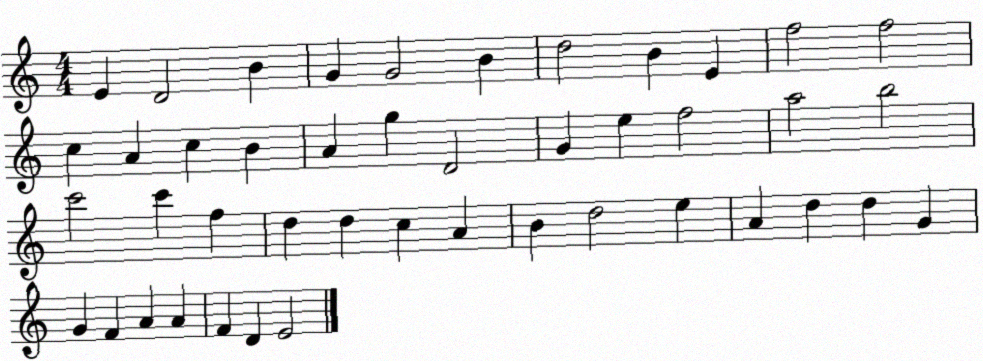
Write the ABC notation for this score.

X:1
T:
M:4/4
L:1/8
K:C
E2 D4 B2 | G2 G4 B2 | d4 B2 E2 | f4 f4 |
c2 A2 c2 B2 | A2 g2 D4 | G2 e2 f4 | a4 b4 |
c'4 c'2 f2 | d2 d2 c2 A2 | B2 d4 e2 | A2 d2 d2 G2 |
G2 F2 A2 A2 | F2 D2 E4 |]